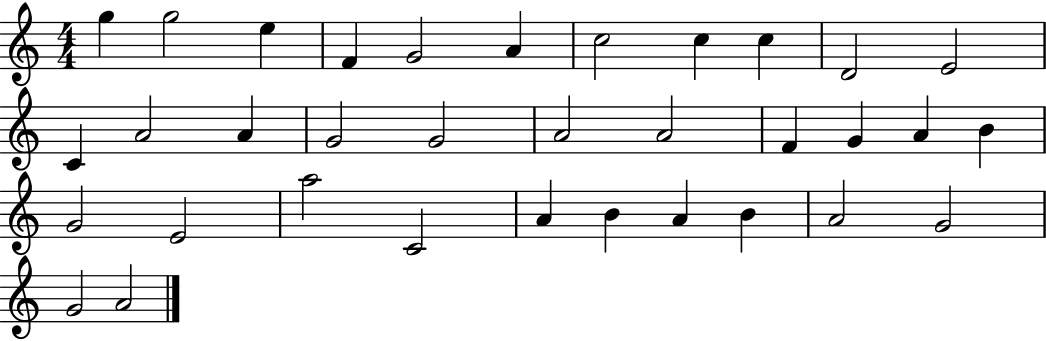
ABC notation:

X:1
T:
M:4/4
L:1/8
K:C
g2 g4 e2 | F2 G4 A2 | c4 c2 c2 | D4 E4 |
C2 A4 A2 | G4 G4 | A4 A4 | F2 G2 A2 B2 |
G4 E4 | a4 C4 | A2 B2 A2 B2 | A4 G4 |
G4 A4 |]